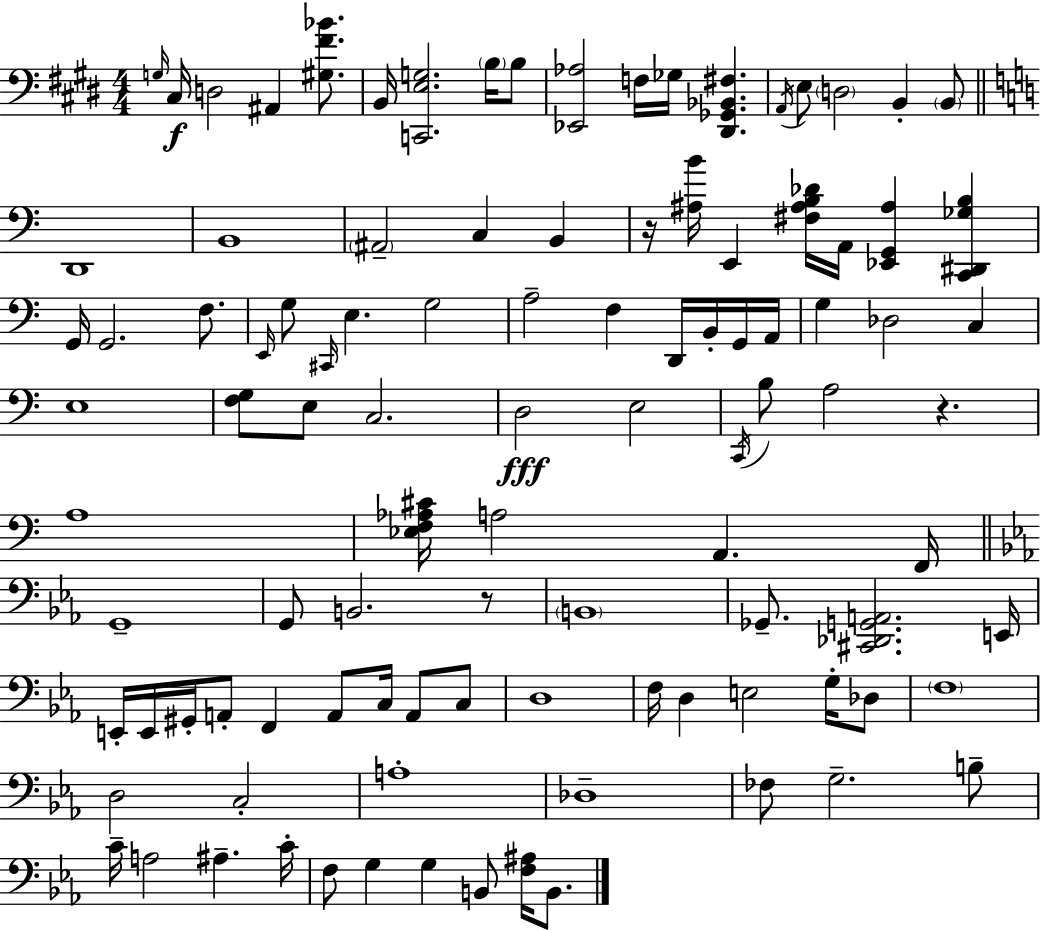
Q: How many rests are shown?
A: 3